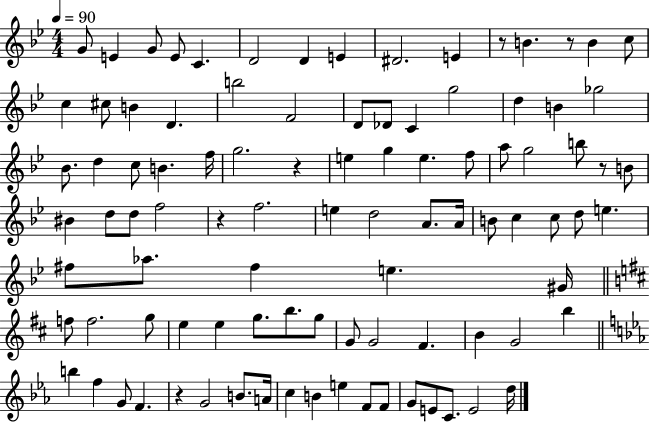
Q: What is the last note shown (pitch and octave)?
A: D5